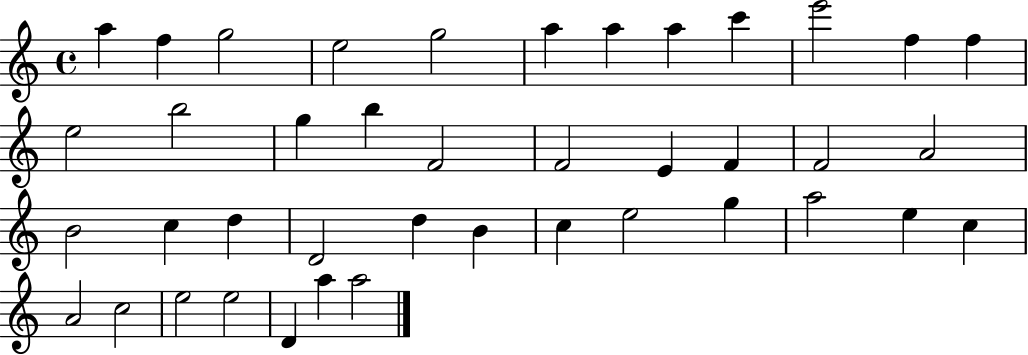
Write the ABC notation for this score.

X:1
T:
M:C
L:1/8
K:C
a2 f2 g4 | e4 g4 | a2 a2 a2 c'2 | e'4 f2 f2 |
e4 b4 | g2 b2 F4 | F4 E2 F2 | F4 A4 |
B4 c2 d2 | D4 d2 B2 | c2 e4 g2 | a4 e2 c2 |
A4 c4 | e4 e4 | D2 a2 a4 |]